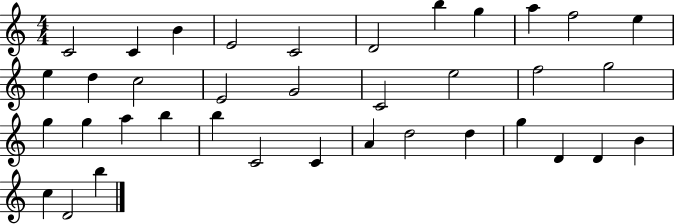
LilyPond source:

{
  \clef treble
  \numericTimeSignature
  \time 4/4
  \key c \major
  c'2 c'4 b'4 | e'2 c'2 | d'2 b''4 g''4 | a''4 f''2 e''4 | \break e''4 d''4 c''2 | e'2 g'2 | c'2 e''2 | f''2 g''2 | \break g''4 g''4 a''4 b''4 | b''4 c'2 c'4 | a'4 d''2 d''4 | g''4 d'4 d'4 b'4 | \break c''4 d'2 b''4 | \bar "|."
}